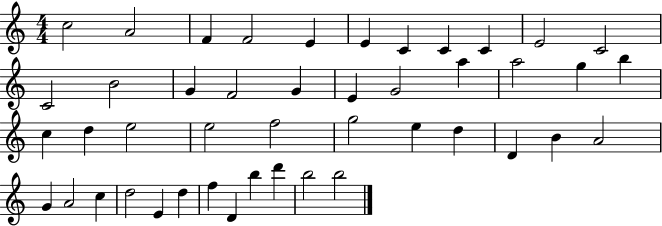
{
  \clef treble
  \numericTimeSignature
  \time 4/4
  \key c \major
  c''2 a'2 | f'4 f'2 e'4 | e'4 c'4 c'4 c'4 | e'2 c'2 | \break c'2 b'2 | g'4 f'2 g'4 | e'4 g'2 a''4 | a''2 g''4 b''4 | \break c''4 d''4 e''2 | e''2 f''2 | g''2 e''4 d''4 | d'4 b'4 a'2 | \break g'4 a'2 c''4 | d''2 e'4 d''4 | f''4 d'4 b''4 d'''4 | b''2 b''2 | \break \bar "|."
}